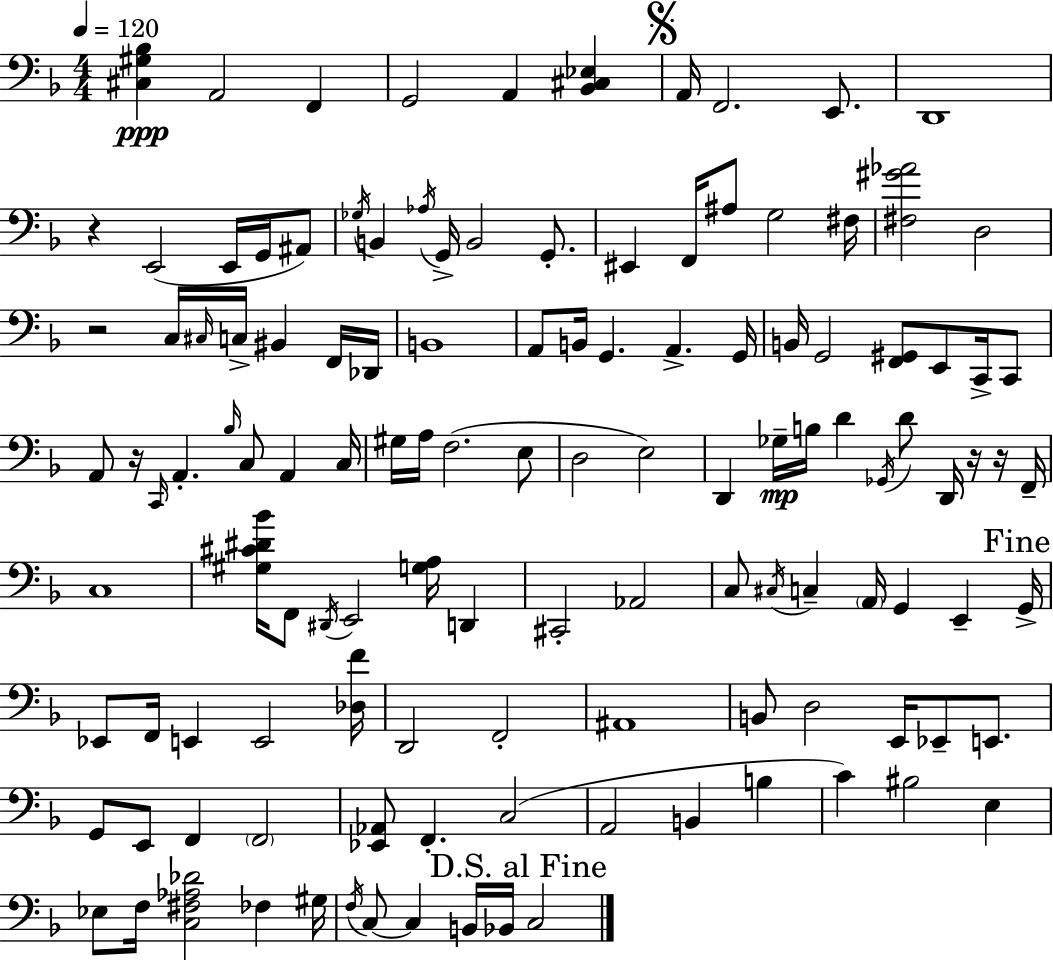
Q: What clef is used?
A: bass